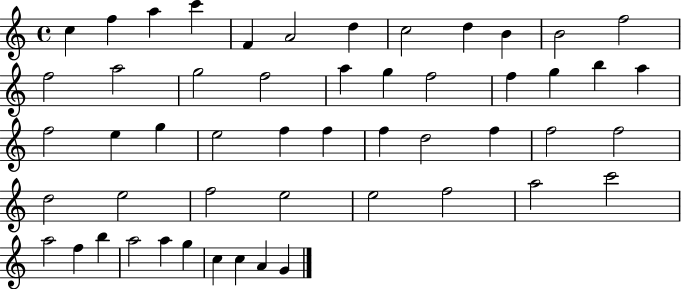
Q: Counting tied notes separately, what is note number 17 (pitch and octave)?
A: A5